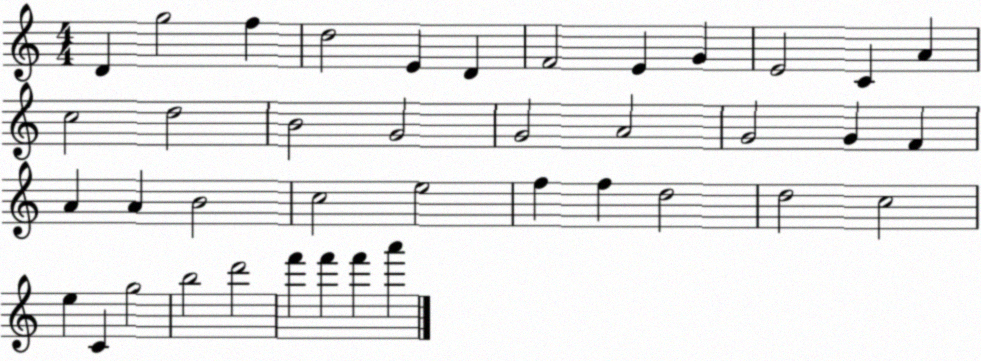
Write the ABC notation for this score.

X:1
T:
M:4/4
L:1/8
K:C
D2 g4 f2 | d4 E2 D2 | F4 E2 G2 | E4 C2 A2 |
c4 d4 | B4 G4 | G4 A4 | G4 G2 F2 |
A2 A2 B4 | c4 e4 | f2 f2 d4 | d4 c4 |
e2 C2 g4 | b4 d'4 | f'2 f'2 f'2 a'2 |]